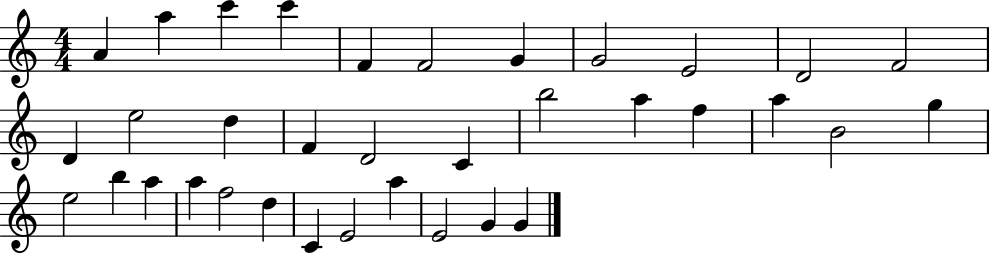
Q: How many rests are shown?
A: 0